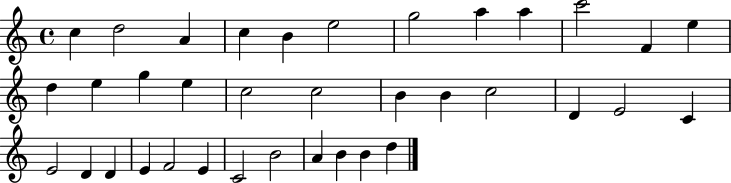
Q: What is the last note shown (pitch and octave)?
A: D5